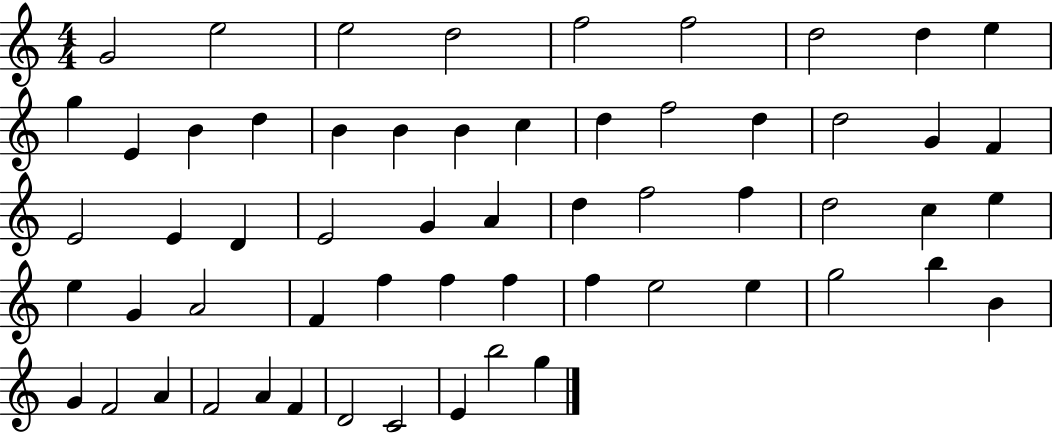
{
  \clef treble
  \numericTimeSignature
  \time 4/4
  \key c \major
  g'2 e''2 | e''2 d''2 | f''2 f''2 | d''2 d''4 e''4 | \break g''4 e'4 b'4 d''4 | b'4 b'4 b'4 c''4 | d''4 f''2 d''4 | d''2 g'4 f'4 | \break e'2 e'4 d'4 | e'2 g'4 a'4 | d''4 f''2 f''4 | d''2 c''4 e''4 | \break e''4 g'4 a'2 | f'4 f''4 f''4 f''4 | f''4 e''2 e''4 | g''2 b''4 b'4 | \break g'4 f'2 a'4 | f'2 a'4 f'4 | d'2 c'2 | e'4 b''2 g''4 | \break \bar "|."
}